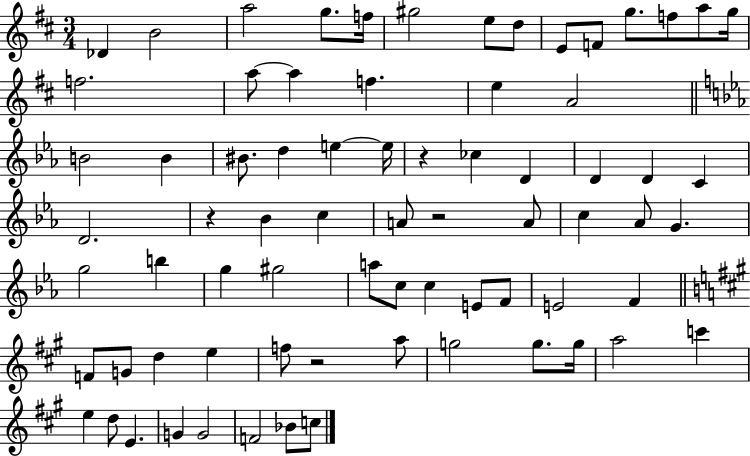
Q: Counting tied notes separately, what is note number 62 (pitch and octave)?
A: E5